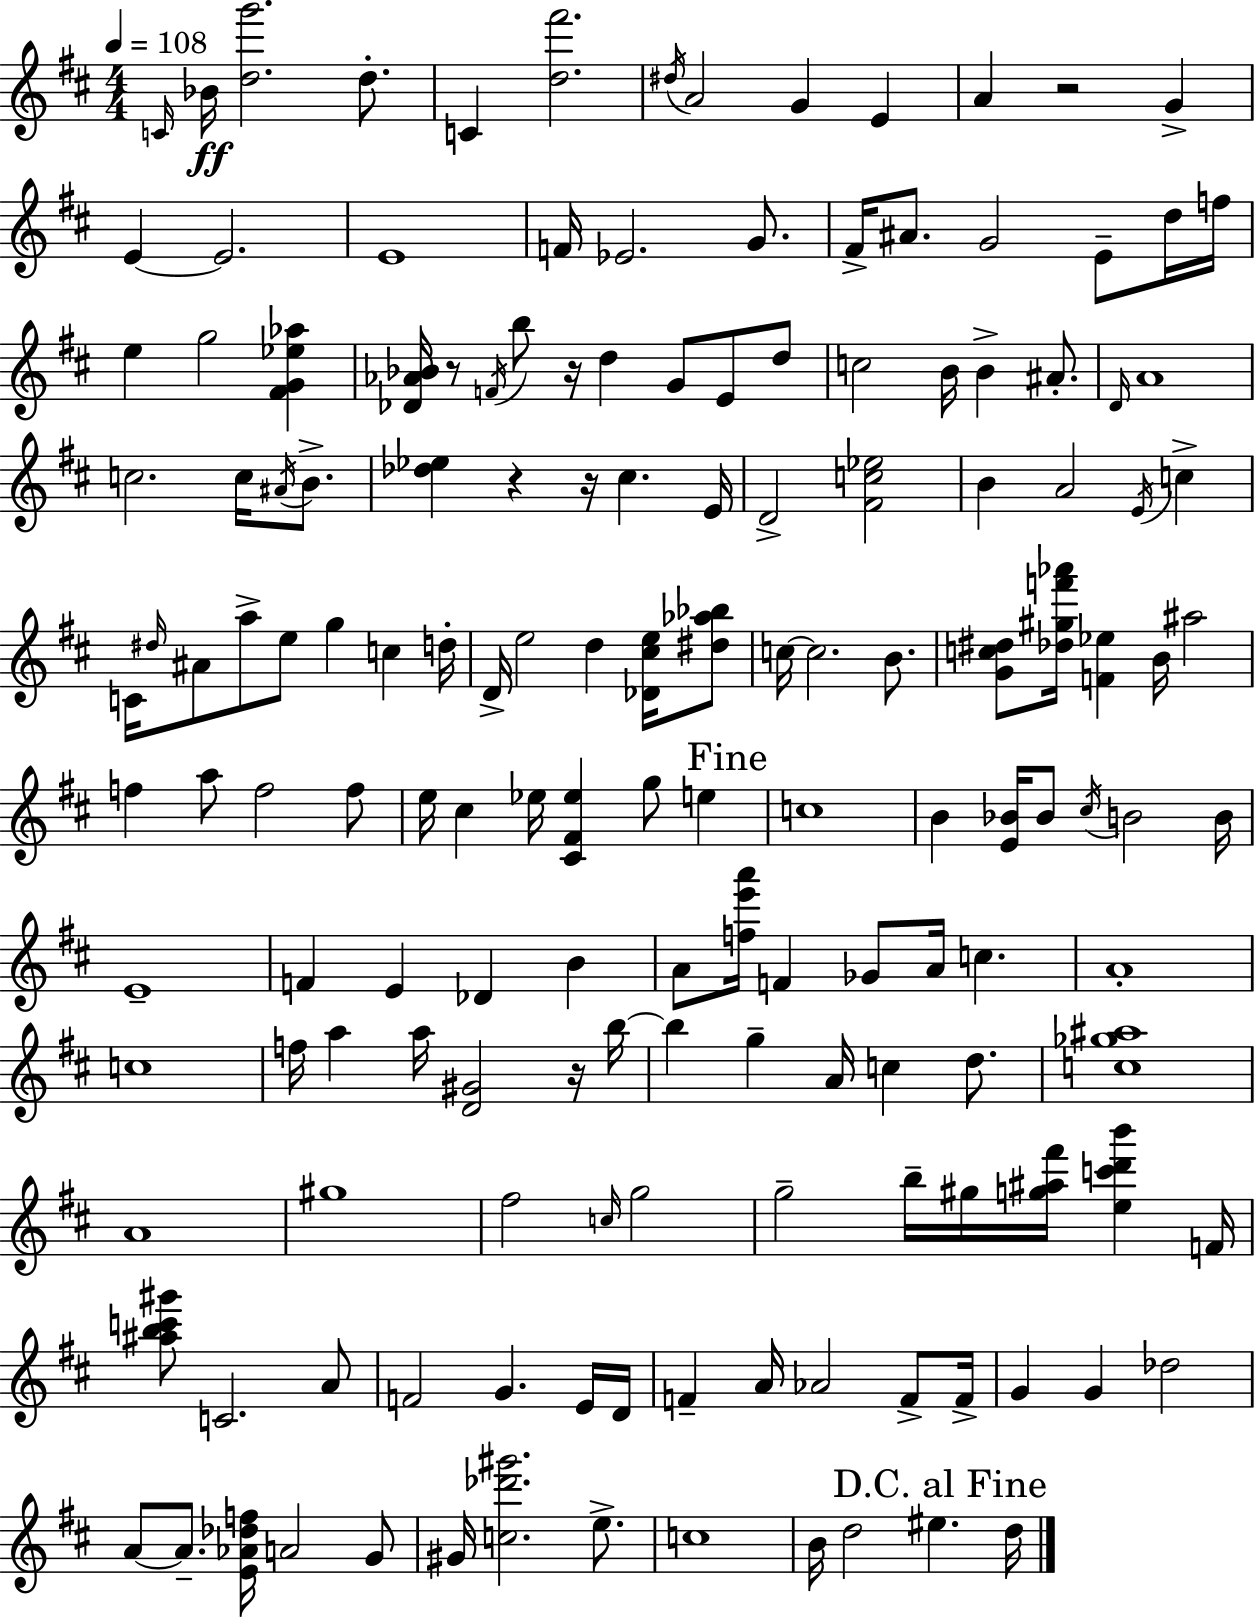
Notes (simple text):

{C4/s} Bb4/s [D5,G6]/h. D5/e. C4/q [D5,F#6]/h. {D#5/s} A4/h G4/q E4/q A4/q R/h G4/q E4/q E4/h. E4/w F4/s Eb4/h. G4/e. F#4/s A#4/e. G4/h E4/e D5/s F5/s E5/q G5/h [F#4,G4,Eb5,Ab5]/q [Db4,Ab4,Bb4]/s R/e {F4/s} B5/e R/s D5/q G4/e E4/e D5/e C5/h B4/s B4/q A#4/e. {D4/s} A4/w C5/h. C5/s {A#4/s} B4/e. [Db5,Eb5]/q R/q R/s C#5/q. E4/s D4/h [F#4,C5,Eb5]/h B4/q A4/h {E4/s} C5/q C4/s {D#5/s} A#4/e A5/e E5/e G5/q C5/q D5/s D4/s E5/h D5/q [Db4,C#5,E5]/s [D#5,Ab5,Bb5]/e C5/s C5/h. B4/e. [G4,C5,D#5]/e [Db5,G#5,F6,Ab6]/s [F4,Eb5]/q B4/s A#5/h F5/q A5/e F5/h F5/e E5/s C#5/q Eb5/s [C#4,F#4,Eb5]/q G5/e E5/q C5/w B4/q [E4,Bb4]/s Bb4/e {C#5/s} B4/h B4/s E4/w F4/q E4/q Db4/q B4/q A4/e [F5,E6,A6]/s F4/q Gb4/e A4/s C5/q. A4/w C5/w F5/s A5/q A5/s [D4,G#4]/h R/s B5/s B5/q G5/q A4/s C5/q D5/e. [C5,Gb5,A#5]/w A4/w G#5/w F#5/h {C5/s} G5/h G5/h B5/s G#5/s [G5,A#5,F#6]/s [E5,C6,D6,B6]/q F4/s [A#5,B5,C6,G#6]/e C4/h. A4/e F4/h G4/q. E4/s D4/s F4/q A4/s Ab4/h F4/e F4/s G4/q G4/q Db5/h A4/e A4/e. [E4,Ab4,Db5,F5]/s A4/h G4/e G#4/s [C5,Db6,G#6]/h. E5/e. C5/w B4/s D5/h E#5/q. D5/s